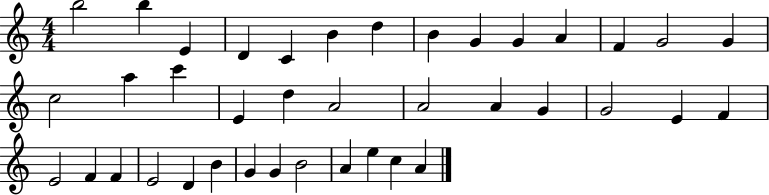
{
  \clef treble
  \numericTimeSignature
  \time 4/4
  \key c \major
  b''2 b''4 e'4 | d'4 c'4 b'4 d''4 | b'4 g'4 g'4 a'4 | f'4 g'2 g'4 | \break c''2 a''4 c'''4 | e'4 d''4 a'2 | a'2 a'4 g'4 | g'2 e'4 f'4 | \break e'2 f'4 f'4 | e'2 d'4 b'4 | g'4 g'4 b'2 | a'4 e''4 c''4 a'4 | \break \bar "|."
}